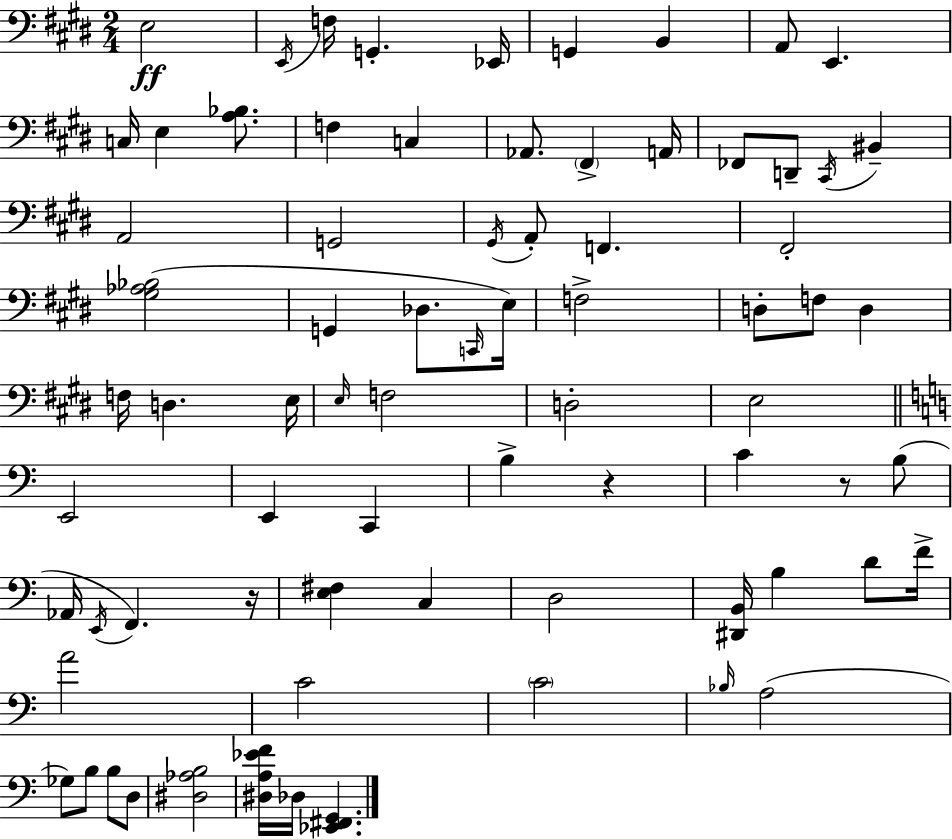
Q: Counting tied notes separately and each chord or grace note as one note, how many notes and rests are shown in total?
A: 75